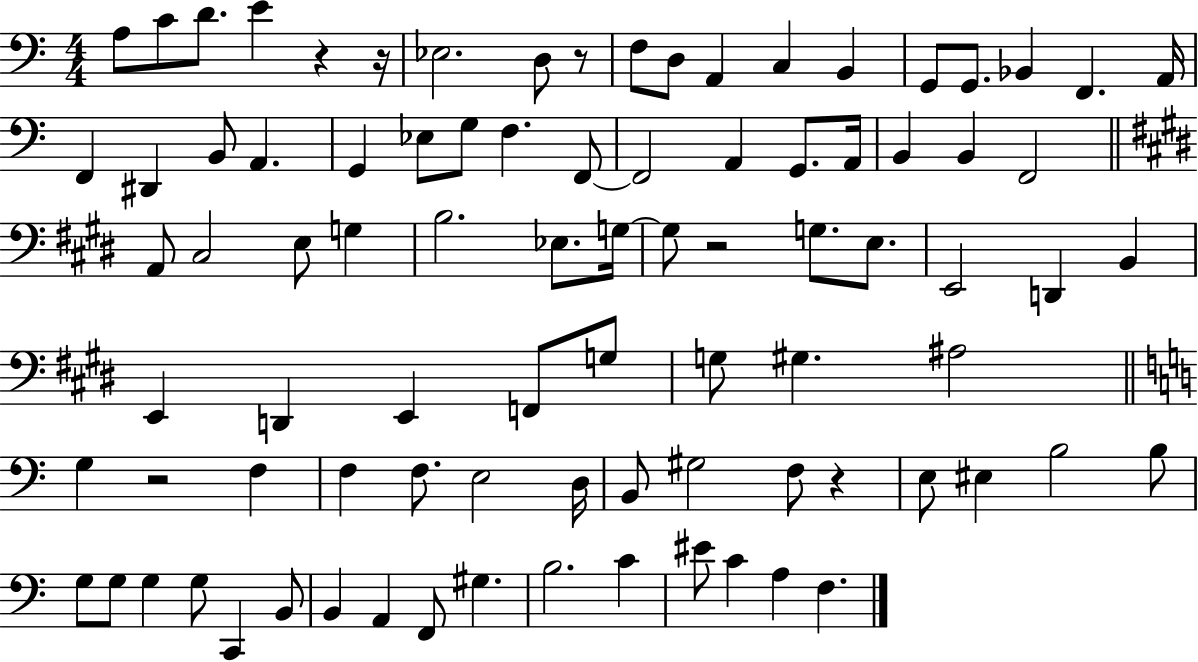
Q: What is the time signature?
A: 4/4